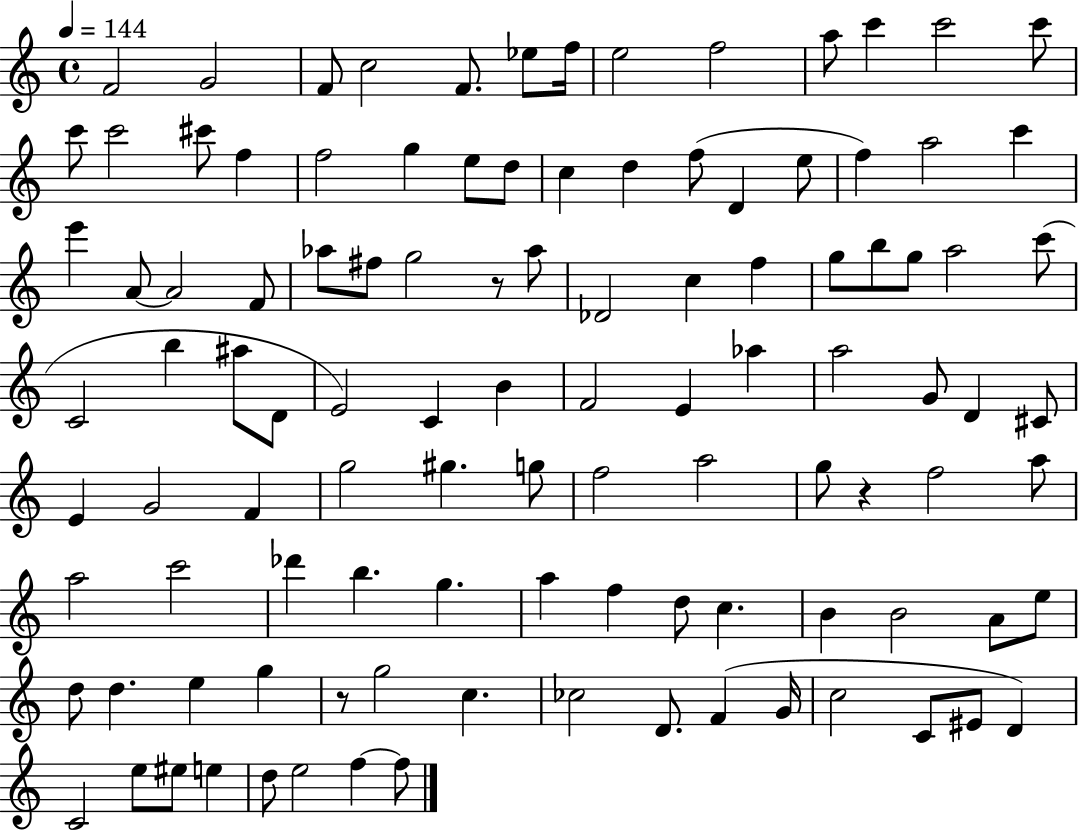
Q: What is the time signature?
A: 4/4